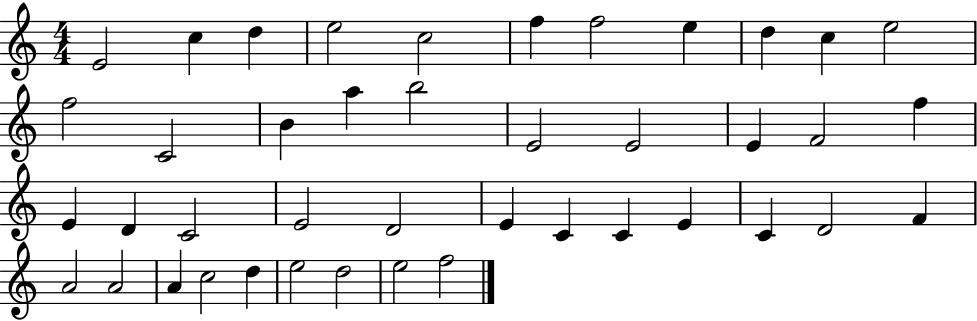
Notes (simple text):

E4/h C5/q D5/q E5/h C5/h F5/q F5/h E5/q D5/q C5/q E5/h F5/h C4/h B4/q A5/q B5/h E4/h E4/h E4/q F4/h F5/q E4/q D4/q C4/h E4/h D4/h E4/q C4/q C4/q E4/q C4/q D4/h F4/q A4/h A4/h A4/q C5/h D5/q E5/h D5/h E5/h F5/h